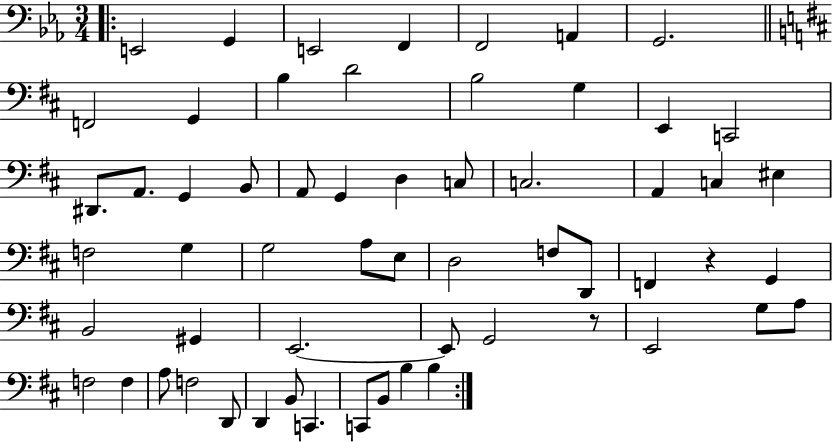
X:1
T:
M:3/4
L:1/8
K:Eb clef=bass
|: =E,,4 G,,2 | =E,,4 F,,2 | F,,4 =A,,2 | G,,6 ||
K:Bm clef=bass
=F,,4 G,,2 | B,2 D4 | B,4 G,2 | E,,2 =C,,4 |
^D,,3/2 A,,3/2 G,,2 B,, | A,, G,,2 D,2 =C, | =C,6 | A,,2 =C,2 ^E,2 |
=F,4 G,2 | G,4 A, E, | D,4 =F, D,, | =F,,2 z2 G,,2 |
B,,4 ^G,,2 | E,,6- | E,, G,,4 z | E,,4 G, A, |
=F,4 =F,2 | A, =F,4 D,, | D,,2 B,, =C,,3 | =C,, B,, B,2 B,2 :|